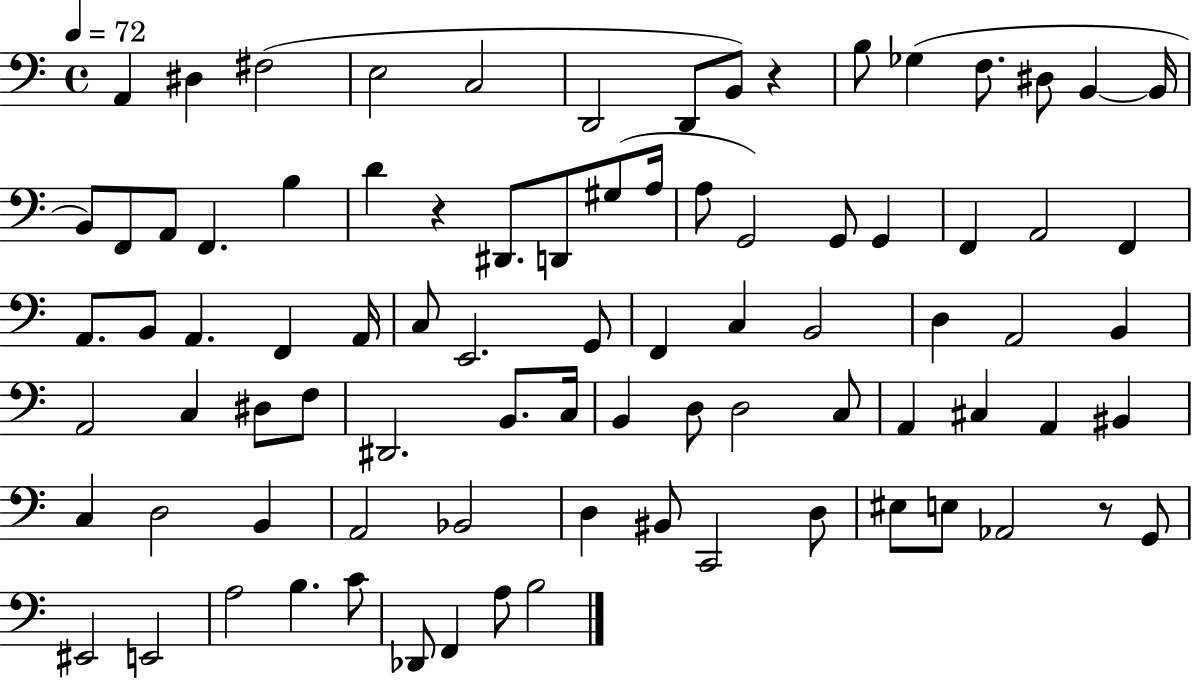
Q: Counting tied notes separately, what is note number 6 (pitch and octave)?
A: D2